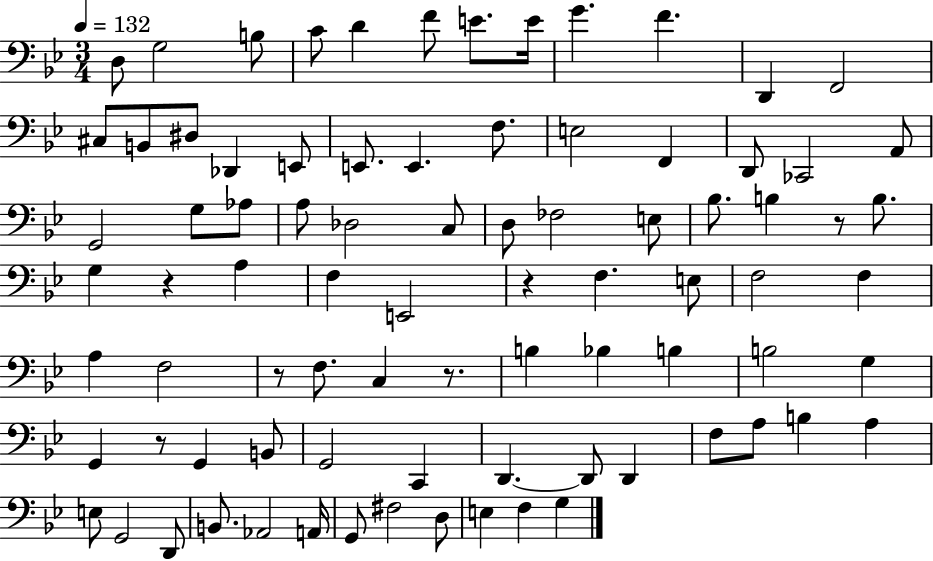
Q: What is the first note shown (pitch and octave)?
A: D3